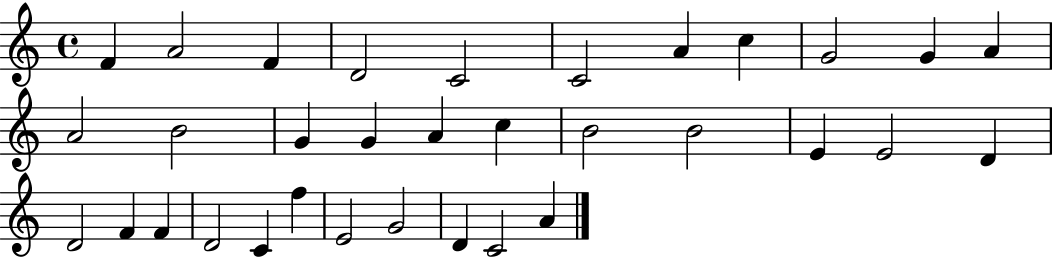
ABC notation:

X:1
T:
M:C
L:1/8
K:C
F2 A4 F2 | D4 C4 | C4 A2 c2 | G4 G2 A2 |
A4 B4 | G2 G2 A2 c2 | B4 B4 | E2 E4 D2 |
D4 F2 F2 | D4 C2 f2 | E4 G4 | D2 C4 A2 |]